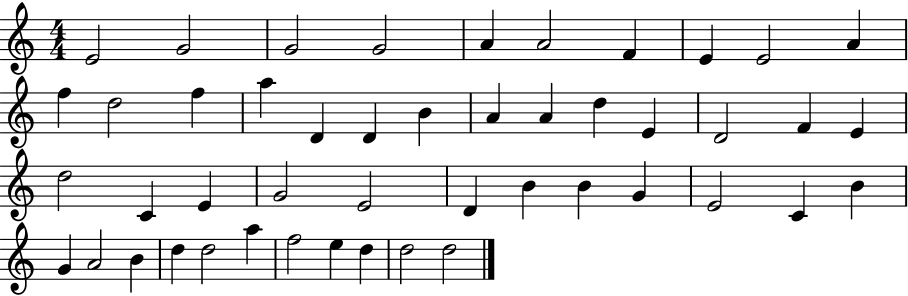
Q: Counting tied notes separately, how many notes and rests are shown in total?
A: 47